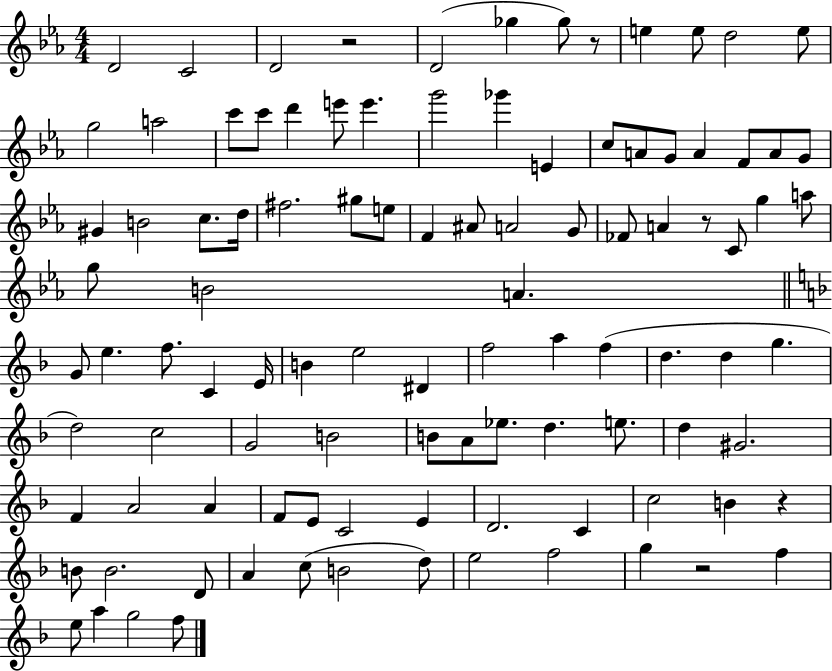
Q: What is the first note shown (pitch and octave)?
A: D4